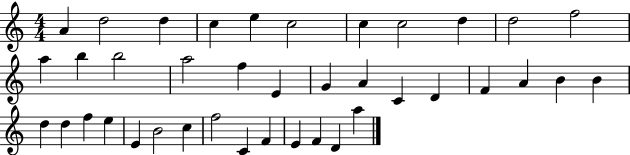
{
  \clef treble
  \numericTimeSignature
  \time 4/4
  \key c \major
  a'4 d''2 d''4 | c''4 e''4 c''2 | c''4 c''2 d''4 | d''2 f''2 | \break a''4 b''4 b''2 | a''2 f''4 e'4 | g'4 a'4 c'4 d'4 | f'4 a'4 b'4 b'4 | \break d''4 d''4 f''4 e''4 | e'4 b'2 c''4 | f''2 c'4 f'4 | e'4 f'4 d'4 a''4 | \break \bar "|."
}